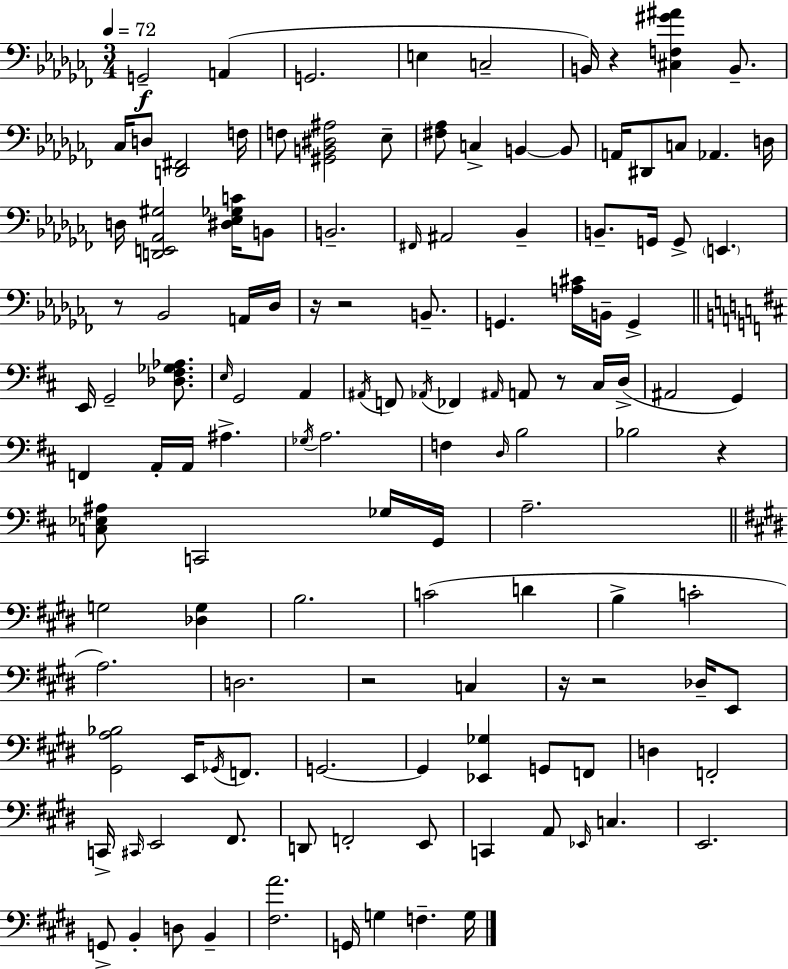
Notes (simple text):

G2/h A2/q G2/h. E3/q C3/h B2/s R/q [C#3,F3,G#4,A#4]/q B2/e. Cb3/s D3/e [D2,F#2]/h F3/s F3/e [G#2,B2,D#3,A#3]/h Eb3/e [F#3,Ab3]/e C3/q B2/q B2/e A2/s D#2/e C3/e Ab2/q. D3/s D3/s [D2,E2,Ab2,G#3]/h [D#3,Eb3,Gb3,C4]/s B2/e B2/h. {F#2/s} A#2/h Bb2/q B2/e. G2/s G2/e E2/q. R/e Bb2/h A2/s Db3/s R/s R/h B2/e. G2/q. [A3,C#4]/s B2/s G2/q E2/s G2/h [Db3,F#3,Gb3,Ab3]/e. {E3/s} G2/h A2/q {A#2/s} F2/e {Ab2/s} Fb2/q {A#2/s} A2/e R/e C#3/s D3/s A#2/h G2/q F2/q A2/s A2/s A#3/q. {Gb3/s} A3/h. F3/q {D3/s} B3/h Bb3/h R/q [C3,Eb3,A#3]/e C2/h Gb3/s G2/s A3/h. G3/h [Db3,G3]/q B3/h. C4/h D4/q B3/q C4/h A3/h. D3/h. R/h C3/q R/s R/h Db3/s E2/e [G#2,A3,Bb3]/h E2/s {Gb2/s} F2/e. G2/h. G2/q [Eb2,Gb3]/q G2/e F2/e D3/q F2/h C2/s {C#2/s} E2/h F#2/e. D2/e F2/h E2/e C2/q A2/e {Eb2/s} C3/q. E2/h. G2/e B2/q D3/e B2/q [F#3,A4]/h. G2/s G3/q F3/q. G3/s